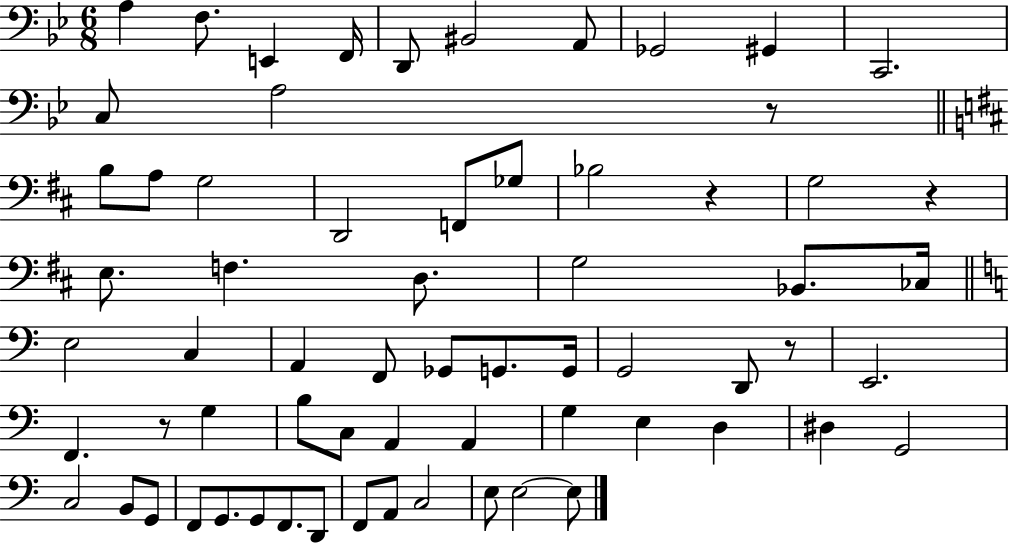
X:1
T:
M:6/8
L:1/8
K:Bb clef=bass
A,2 F,3/2 =E,,2 F,,/2 | D,, ^B,,4 A,, | _G,,4 ^G,,2 | C,,6 |
C, A,4 z ||
K:Bm clef=bass
B, A, G,4 | D,,4 =F,, _G, | _B,4 z2 | G,4 z2 |
E,3/2 =F,3 D,3/2 | G,4 _B,,3/2 _C,/2 ||
K:Am clef=bass
E,4 C,2 | A,,2 F,, _G,, =G,,3/2 =G,,/2 | G,,4 D,, z | E,,6 |
F,,3 z G,2 | B, C, A,,2 A,,2 | G,2 E,2 D,2 | ^D,2 G,,4 |
C,4 B,, G,, | F,, G,,3/2 G,, F,,3/2 D,, | F,, A,, C,4 | E, E,4- E, |]